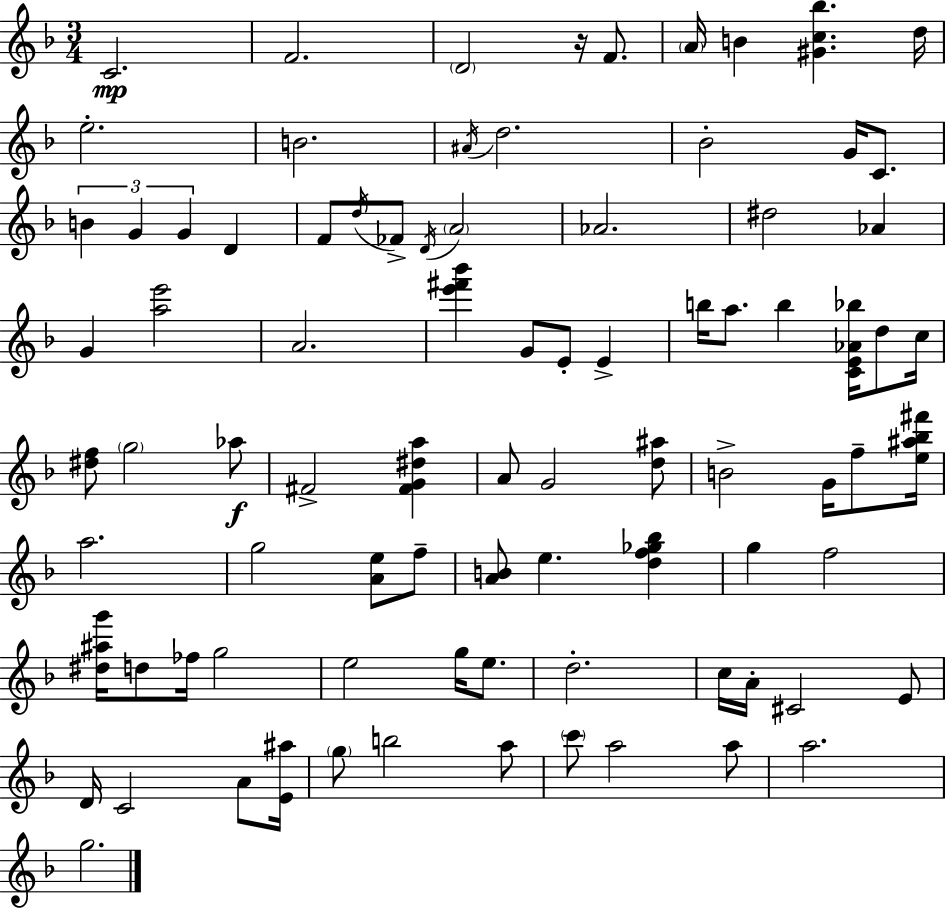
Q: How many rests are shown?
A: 1